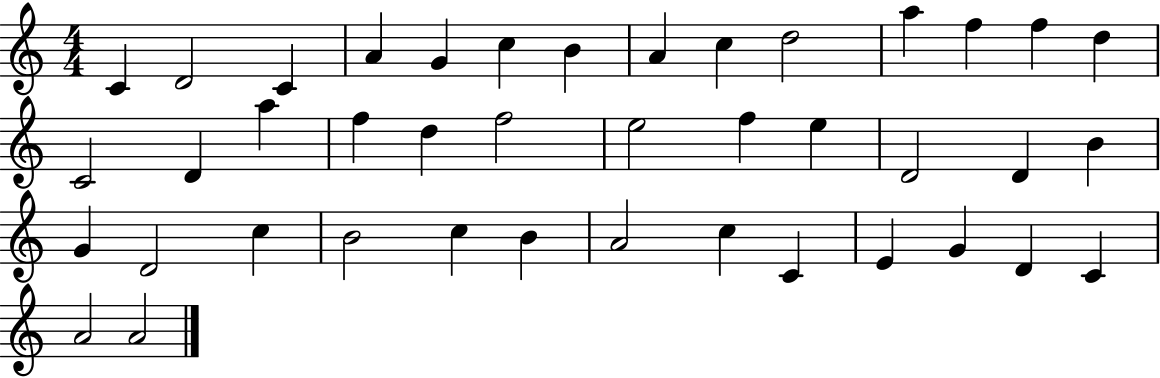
{
  \clef treble
  \numericTimeSignature
  \time 4/4
  \key c \major
  c'4 d'2 c'4 | a'4 g'4 c''4 b'4 | a'4 c''4 d''2 | a''4 f''4 f''4 d''4 | \break c'2 d'4 a''4 | f''4 d''4 f''2 | e''2 f''4 e''4 | d'2 d'4 b'4 | \break g'4 d'2 c''4 | b'2 c''4 b'4 | a'2 c''4 c'4 | e'4 g'4 d'4 c'4 | \break a'2 a'2 | \bar "|."
}